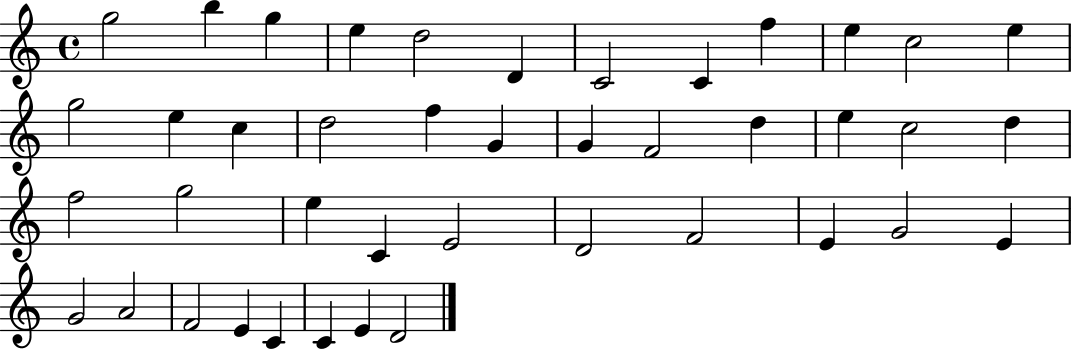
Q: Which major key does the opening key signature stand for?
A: C major